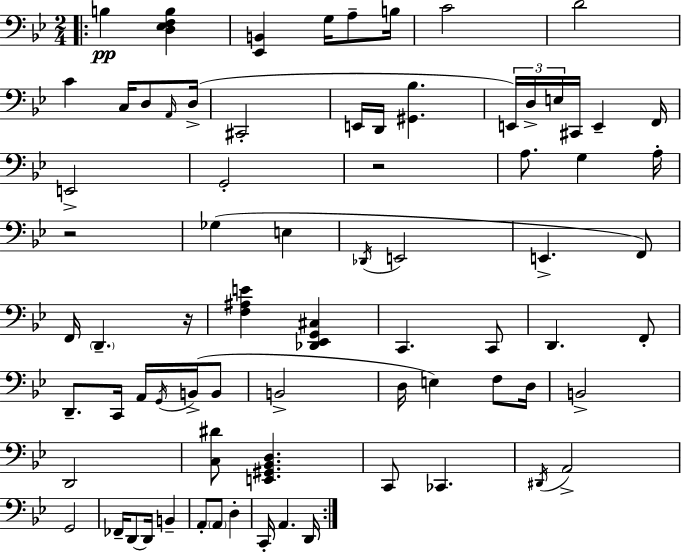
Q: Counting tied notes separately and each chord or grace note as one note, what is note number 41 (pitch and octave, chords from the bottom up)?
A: D2